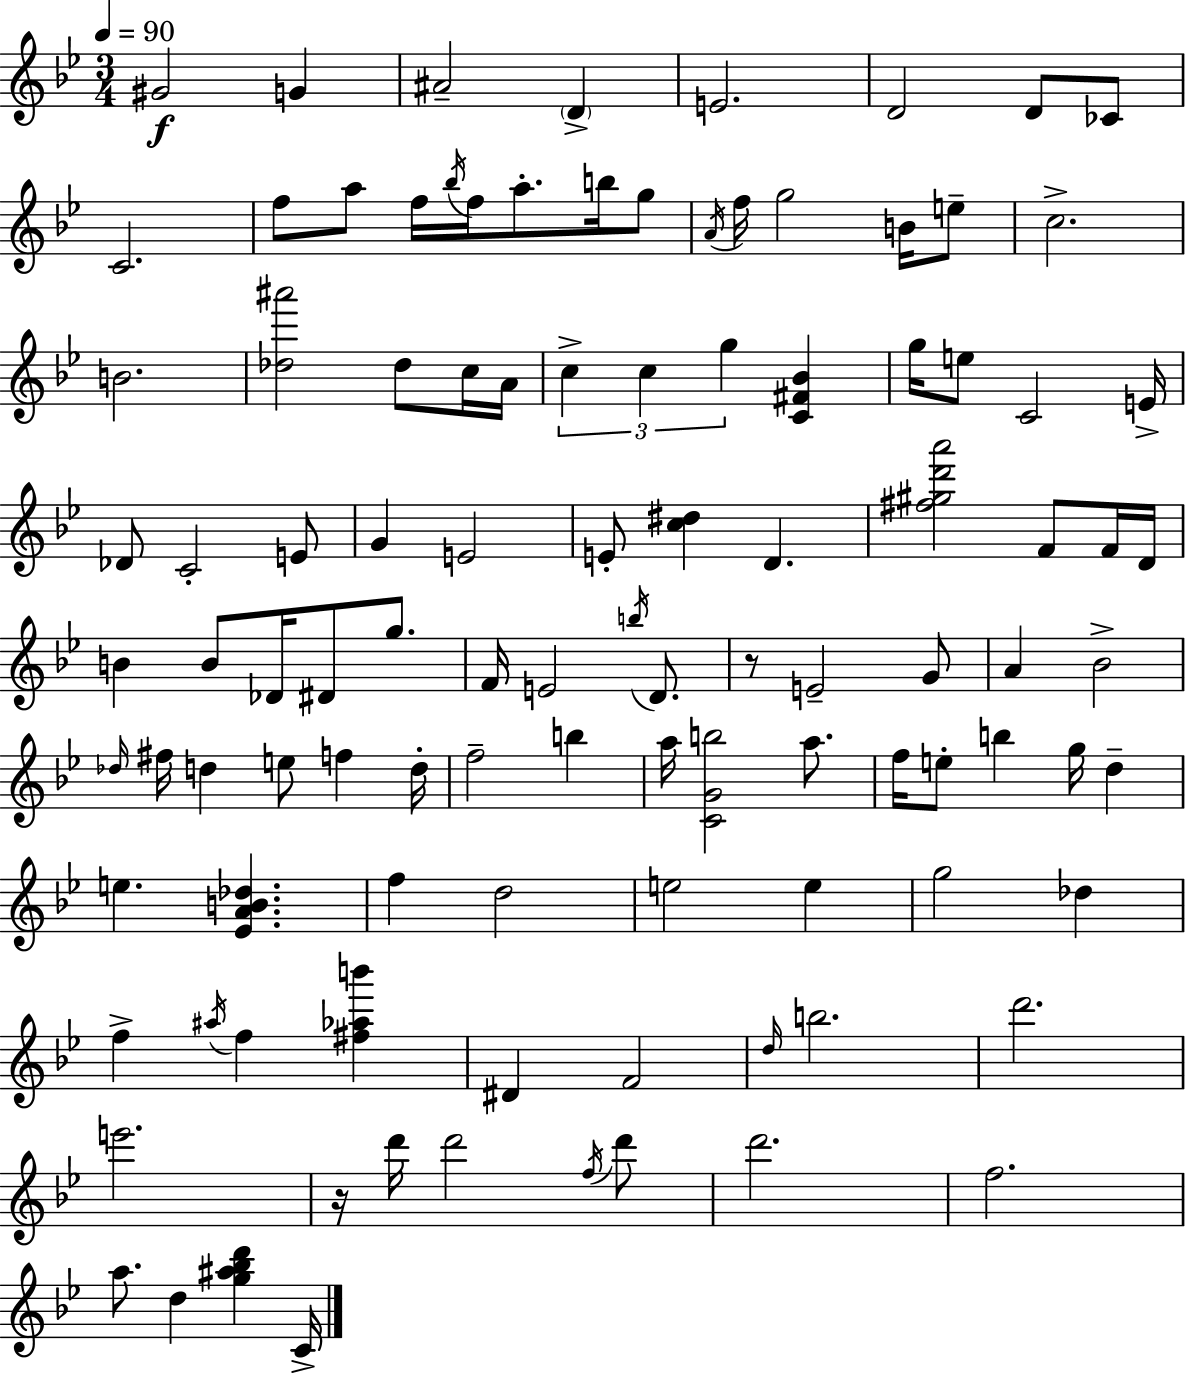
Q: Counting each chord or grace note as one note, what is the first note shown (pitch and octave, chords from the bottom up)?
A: G#4